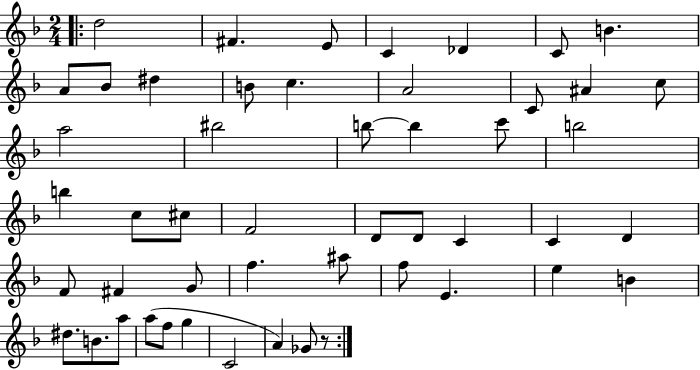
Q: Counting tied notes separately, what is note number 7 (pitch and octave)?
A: B4